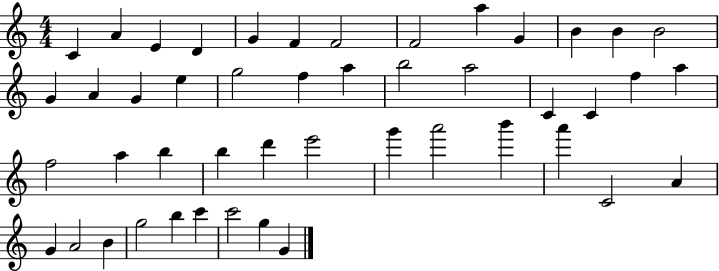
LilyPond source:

{
  \clef treble
  \numericTimeSignature
  \time 4/4
  \key c \major
  c'4 a'4 e'4 d'4 | g'4 f'4 f'2 | f'2 a''4 g'4 | b'4 b'4 b'2 | \break g'4 a'4 g'4 e''4 | g''2 f''4 a''4 | b''2 a''2 | c'4 c'4 f''4 a''4 | \break f''2 a''4 b''4 | b''4 d'''4 e'''2 | g'''4 a'''2 b'''4 | a'''4 c'2 a'4 | \break g'4 a'2 b'4 | g''2 b''4 c'''4 | c'''2 g''4 g'4 | \bar "|."
}